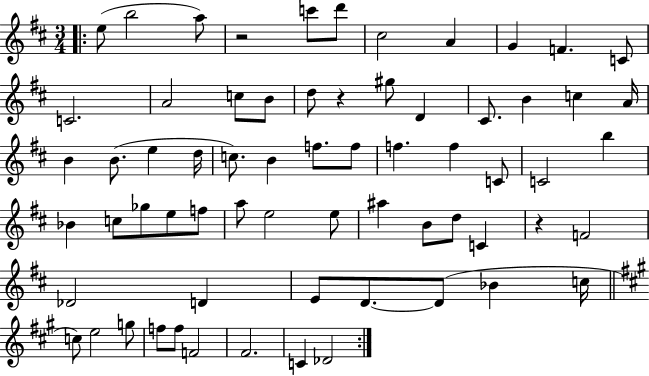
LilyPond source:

{
  \clef treble
  \numericTimeSignature
  \time 3/4
  \key d \major
  \repeat volta 2 { \bar ".|:" e''8( b''2 a''8) | r2 c'''8 d'''8 | cis''2 a'4 | g'4 f'4. c'8 | \break c'2. | a'2 c''8 b'8 | d''8 r4 gis''8 d'4 | cis'8. b'4 c''4 a'16 | \break b'4 b'8.( e''4 d''16 | c''8.) b'4 f''8. f''8 | f''4. f''4 c'8 | c'2 b''4 | \break bes'4 c''8 ges''8 e''8 f''8 | a''8 e''2 e''8 | ais''4 b'8 d''8 c'4 | r4 f'2 | \break des'2 d'4 | e'8 d'8.~ d'8( bes'4 c''16 | \bar "||" \break \key a \major c''8) e''2 g''8 | f''8 f''8 f'2 | fis'2. | c'4 des'2 | \break }
}